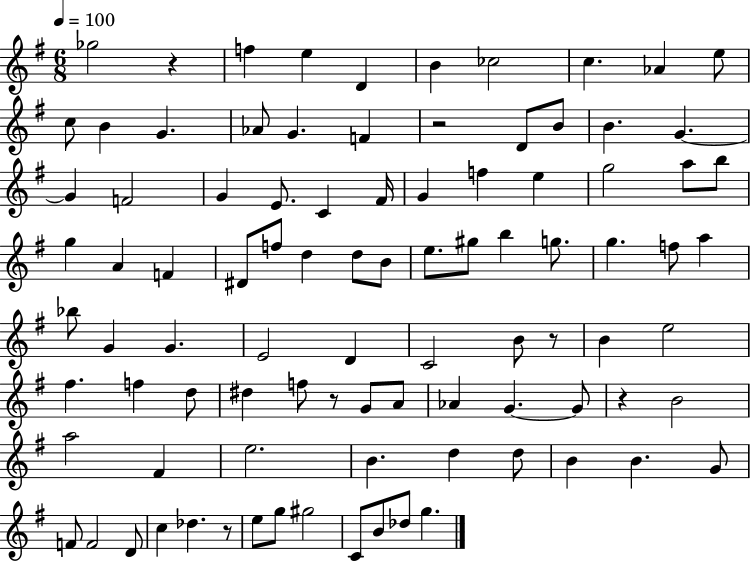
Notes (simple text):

Gb5/h R/q F5/q E5/q D4/q B4/q Cb5/h C5/q. Ab4/q E5/e C5/e B4/q G4/q. Ab4/e G4/q. F4/q R/h D4/e B4/e B4/q. G4/q. G4/q F4/h G4/q E4/e. C4/q F#4/s G4/q F5/q E5/q G5/h A5/e B5/e G5/q A4/q F4/q D#4/e F5/e D5/q D5/e B4/e E5/e. G#5/e B5/q G5/e. G5/q. F5/e A5/q Bb5/e G4/q G4/q. E4/h D4/q C4/h B4/e R/e B4/q E5/h F#5/q. F5/q D5/e D#5/q F5/e R/e G4/e A4/e Ab4/q G4/q. G4/e R/q B4/h A5/h F#4/q E5/h. B4/q. D5/q D5/e B4/q B4/q. G4/e F4/e F4/h D4/e C5/q Db5/q. R/e E5/e G5/e G#5/h C4/e B4/e Db5/e G5/q.